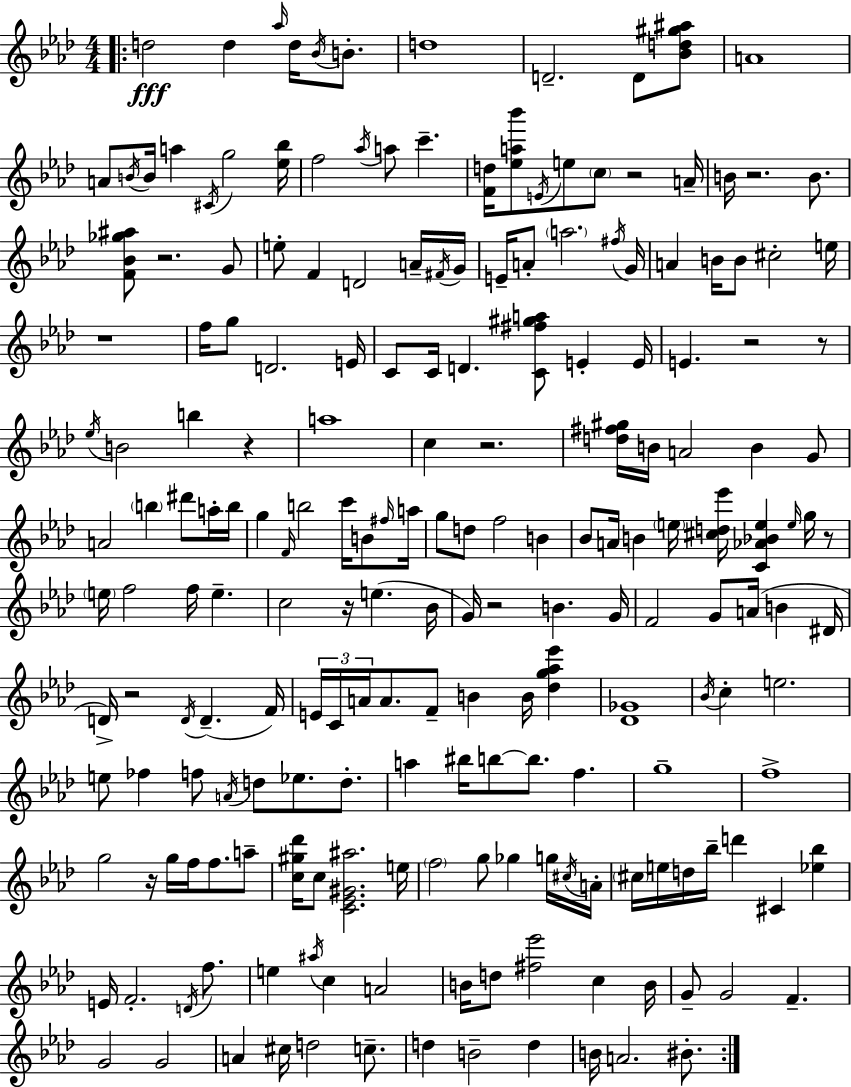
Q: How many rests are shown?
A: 13